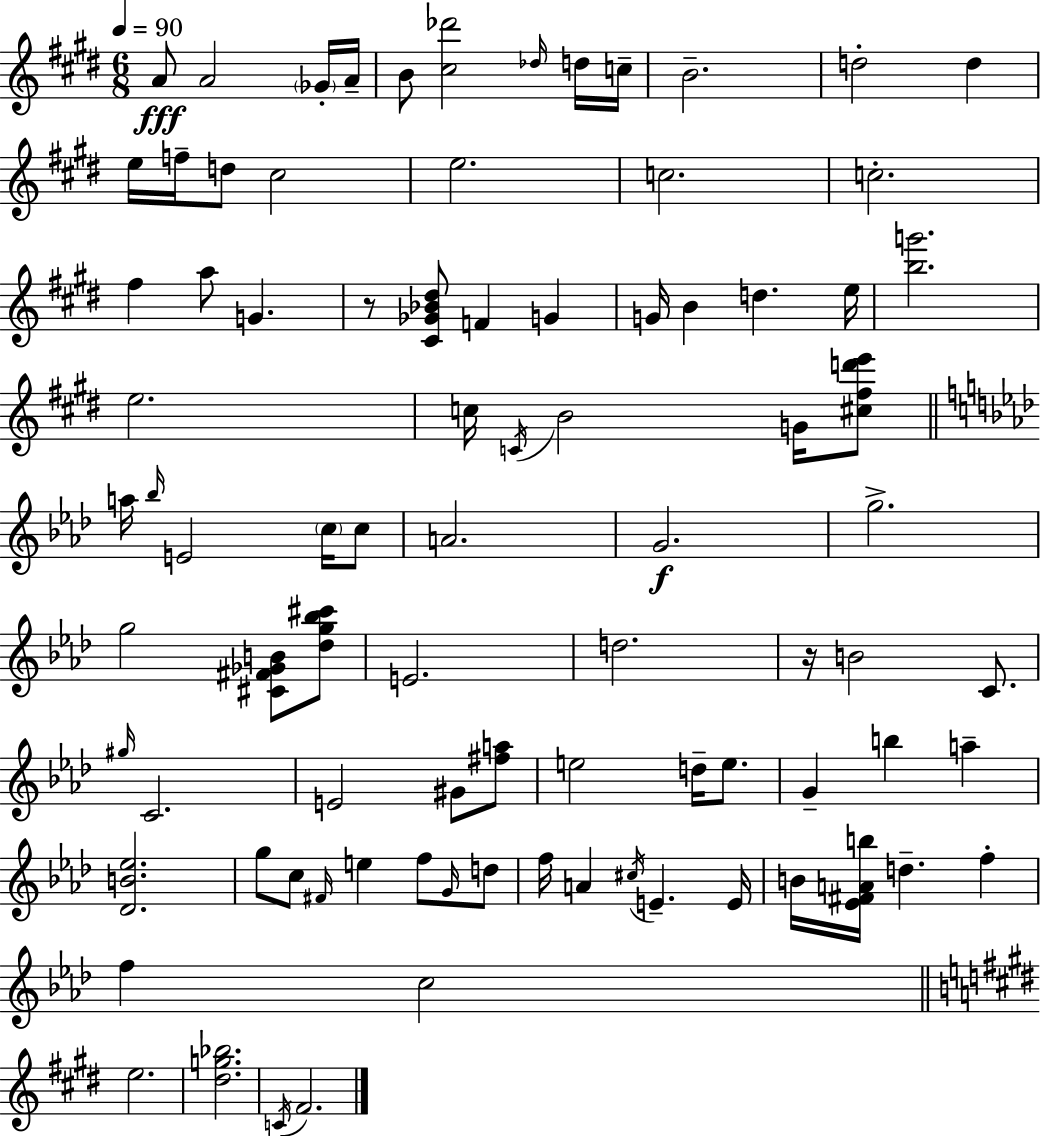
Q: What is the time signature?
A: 6/8